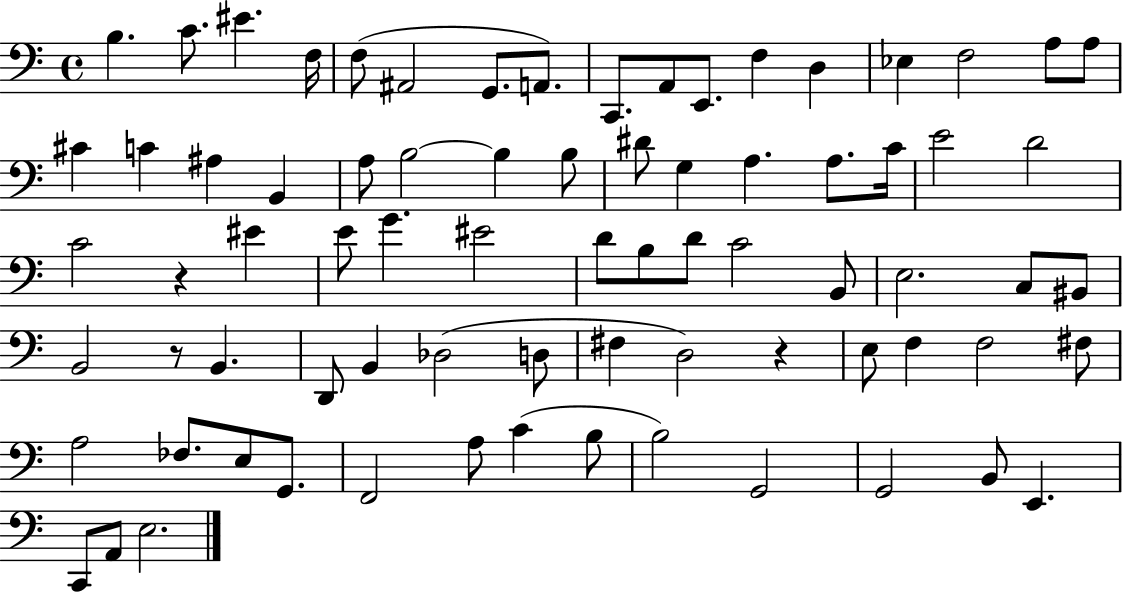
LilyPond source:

{
  \clef bass
  \time 4/4
  \defaultTimeSignature
  \key c \major
  b4. c'8. eis'4. f16 | f8( ais,2 g,8. a,8.) | c,8. a,8 e,8. f4 d4 | ees4 f2 a8 a8 | \break cis'4 c'4 ais4 b,4 | a8 b2~ b4 b8 | dis'8 g4 a4. a8. c'16 | e'2 d'2 | \break c'2 r4 eis'4 | e'8 g'4. eis'2 | d'8 b8 d'8 c'2 b,8 | e2. c8 bis,8 | \break b,2 r8 b,4. | d,8 b,4 des2( d8 | fis4 d2) r4 | e8 f4 f2 fis8 | \break a2 fes8. e8 g,8. | f,2 a8 c'4( b8 | b2) g,2 | g,2 b,8 e,4. | \break c,8 a,8 e2. | \bar "|."
}